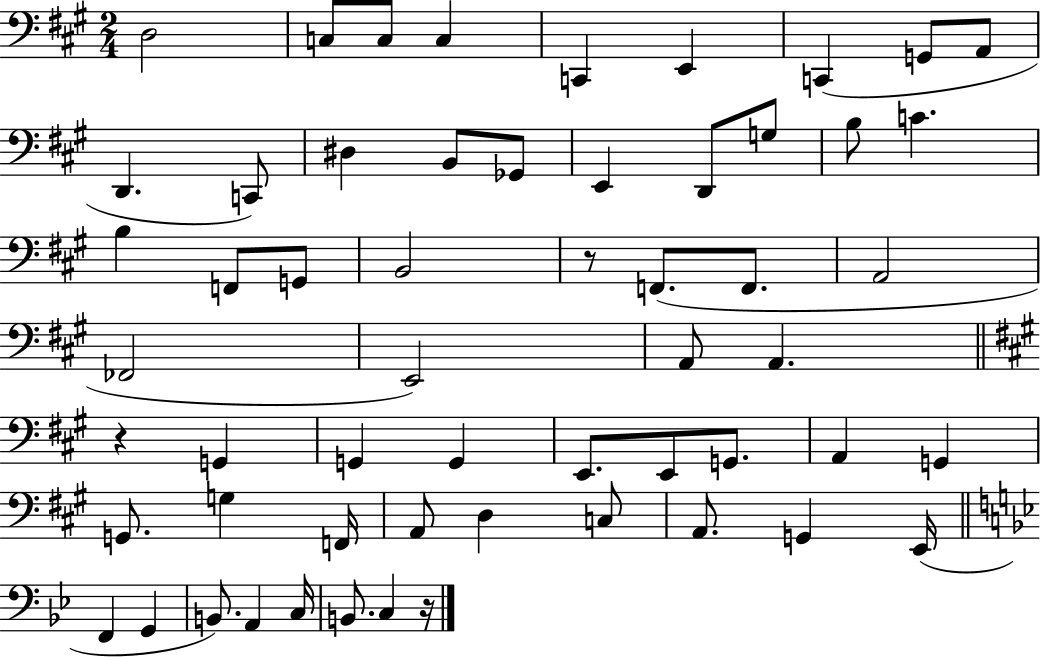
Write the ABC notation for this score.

X:1
T:
M:2/4
L:1/8
K:A clef=bass
D,4 | =C, =C, =C,2 | =C,,2 E,,2 | (=C,,2 =G,, A,, |
D,,3 =C,,) | ^D,2 B,, _G,, | E,,2 D,, =G, | B, =C3 |
B,2 =F,, =G,, | B,,4 | z (=F,,3/2 =F,,3/2 | A,,4 |
_F,,4 | E,,4) | A,, A,,3 ||
K:A clef=bass
z2 =G,,2 | =G,,2 =G,,2 | E,,3/2 E,, =G,,3/2 | A,,2 =G,,2 |
=G,,3/2 =G,2 =F,,/2 | A,, D,2 =C, | A,,3/2 =G,,2 (E,,/2 ||
K:Bb clef=bass
F,,2 G,,2 | =B,,3/2) A,,2 C,/2 | =B,,3/2 C,2 z/2 |]